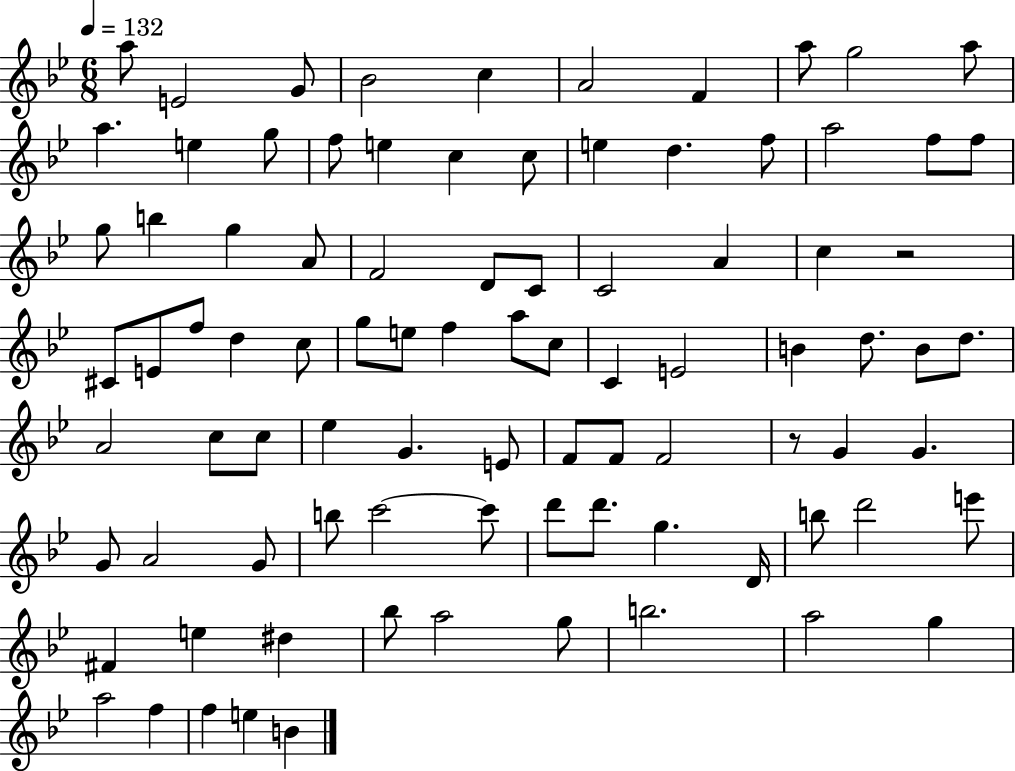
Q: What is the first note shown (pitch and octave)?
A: A5